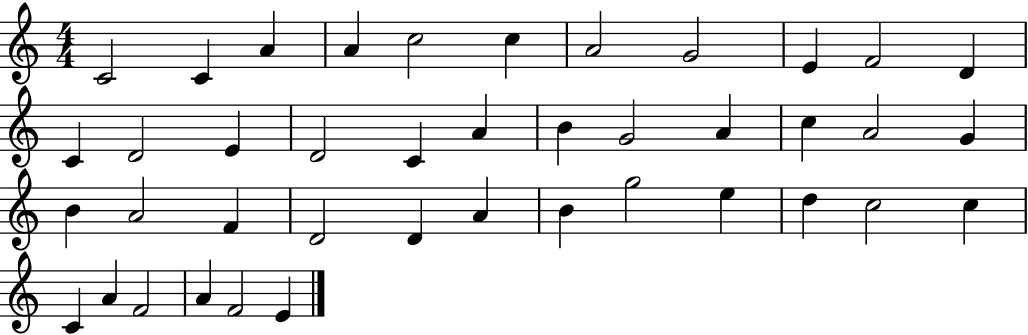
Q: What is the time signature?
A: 4/4